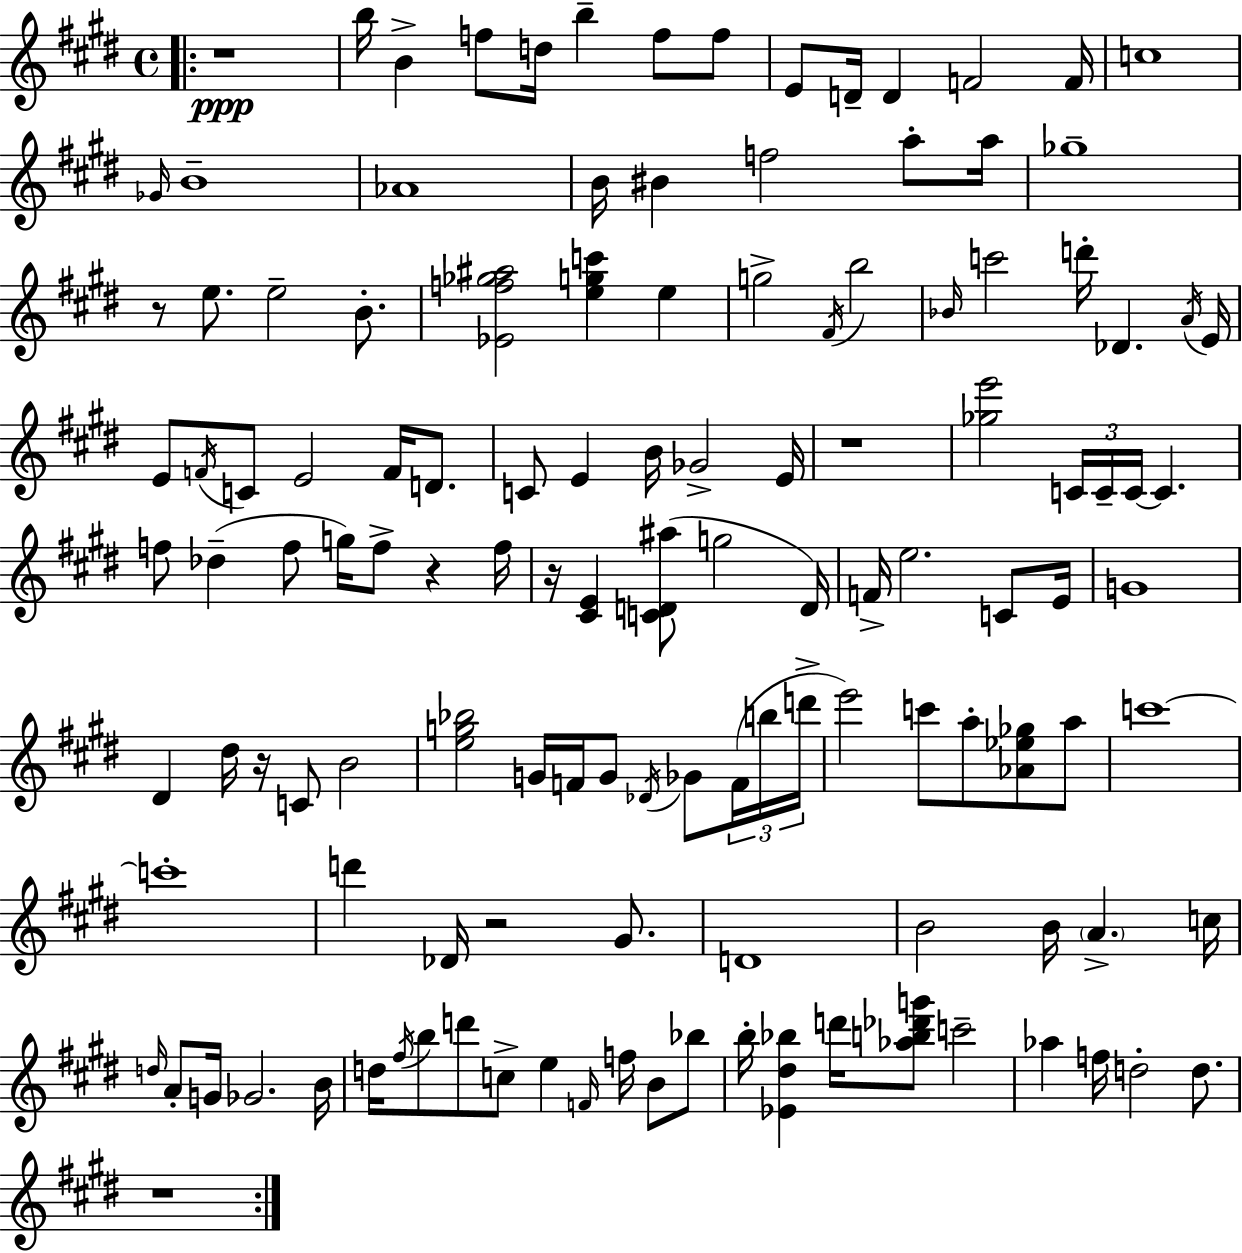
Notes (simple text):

R/w B5/s B4/q F5/e D5/s B5/q F5/e F5/e E4/e D4/s D4/q F4/h F4/s C5/w {Gb4/s} B4/w Ab4/w B4/s B#4/q F5/h A5/e A5/s Gb5/w R/e E5/e. E5/h B4/e. [Eb4,F5,Gb5,A#5]/h [E5,G5,C6]/q E5/q G5/h {F#4/s} B5/h {Bb4/s} C6/h D6/s Db4/q. {A4/s} E4/s E4/e {F4/s} C4/e E4/h F4/s D4/e. C4/e E4/q B4/s Gb4/h E4/s R/w [Gb5,E6]/h 3(C4/s C4/s C4/s) C4/q. F5/e Db5/q F5/e G5/s F5/e R/q F5/s R/s [C#4,E4]/q [C4,D4,A#5]/e G5/h D4/s F4/s E5/h. C4/e E4/s G4/w D#4/q D#5/s R/s C4/e B4/h [E5,G5,Bb5]/h G4/s F4/s G4/e {Db4/s} Gb4/e 3(F4/s B5/s D6/s) E6/h C6/e A5/e [Ab4,Eb5,Gb5]/e A5/e C6/w C6/w D6/q Db4/s R/h G#4/e. D4/w B4/h B4/s A4/q. C5/s {D5/s} A4/e G4/s Gb4/h. B4/s D5/s {F#5/s} B5/e D6/e C5/e E5/q {F4/s} F5/s B4/e Bb5/e B5/s [Eb4,D#5,Bb5]/q D6/s [Ab5,B5,Db6,G6]/e C6/h Ab5/q F5/s D5/h D5/e. R/w